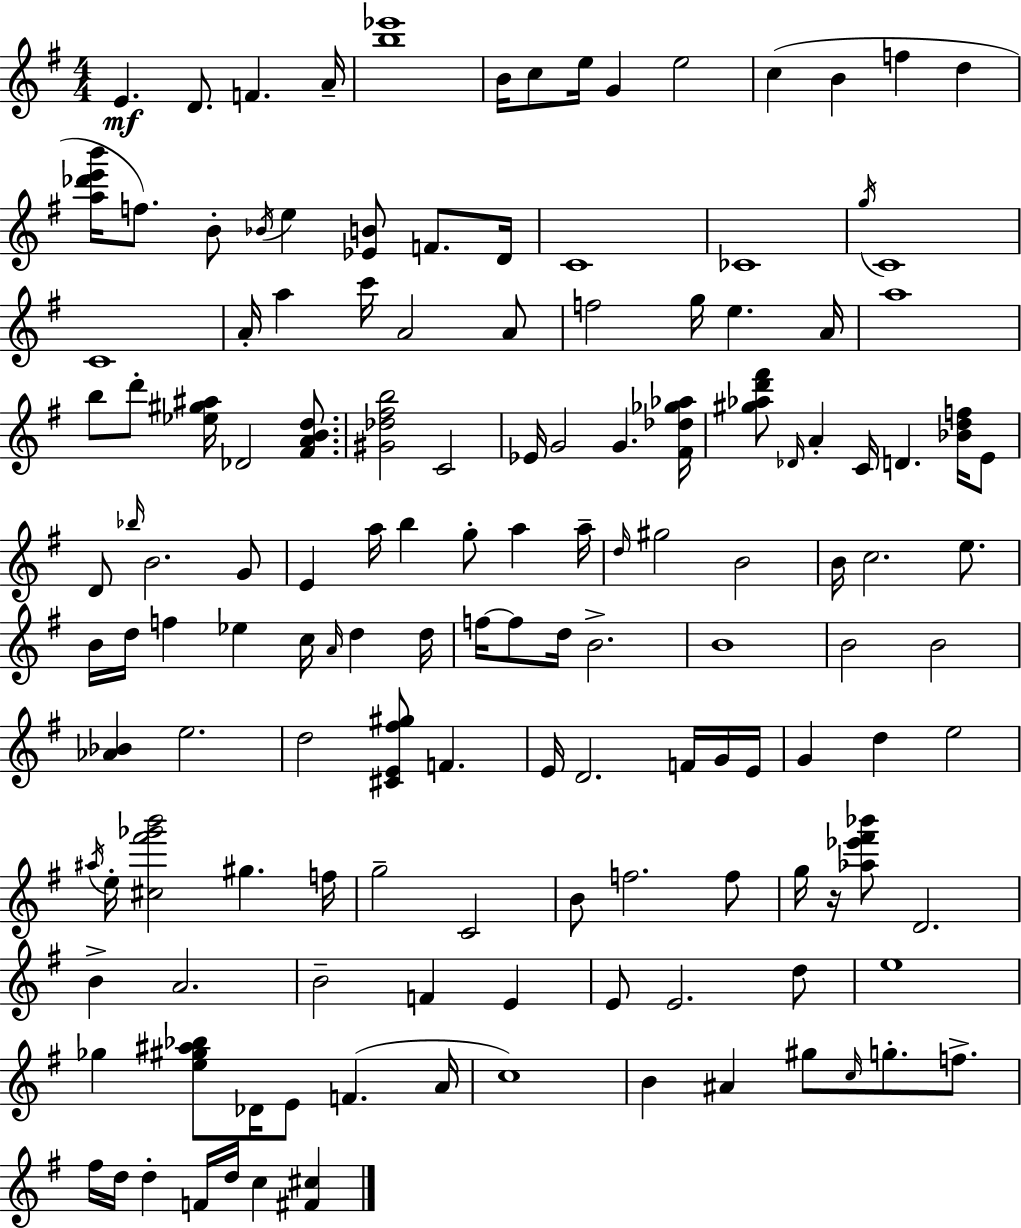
E4/q. D4/e. F4/q. A4/s [B5,Eb6]/w B4/s C5/e E5/s G4/q E5/h C5/q B4/q F5/q D5/q [A5,Db6,E6,B6]/s F5/e. B4/e {Bb4/s} E5/q [Eb4,B4]/e F4/e. D4/s C4/w Cb4/w {G5/s} C4/w C4/w A4/s A5/q C6/s A4/h A4/e F5/h G5/s E5/q. A4/s A5/w B5/e D6/e [Eb5,G#5,A#5]/s Db4/h [F#4,A4,B4,D5]/e. [G#4,Db5,F#5,B5]/h C4/h Eb4/s G4/h G4/q. [F#4,Db5,Gb5,Ab5]/s [G#5,Ab5,D6,F#6]/e {Db4/s} A4/q C4/s D4/q. [Bb4,D5,F5]/s E4/e D4/e {Bb5/s} B4/h. G4/e E4/q A5/s B5/q G5/e A5/q A5/s {D5/s} G#5/h B4/h B4/s C5/h. E5/e. B4/s D5/s F5/q Eb5/q C5/s {A4/s} D5/q D5/s F5/s F5/e D5/s B4/h. B4/w B4/h B4/h [Ab4,Bb4]/q E5/h. D5/h [C#4,E4,F#5,G#5]/e F4/q. E4/s D4/h. F4/s G4/s E4/s G4/q D5/q E5/h {A#5/s} E5/s [C#5,F#6,Gb6,B6]/h G#5/q. F5/s G5/h C4/h B4/e F5/h. F5/e G5/s R/s [Ab5,Eb6,F#6,Bb6]/e D4/h. B4/q A4/h. B4/h F4/q E4/q E4/e E4/h. D5/e E5/w Gb5/q [E5,G#5,A#5,Bb5]/e Db4/s E4/e F4/q. A4/s C5/w B4/q A#4/q G#5/e {C5/s} G5/e. F5/e. F#5/s D5/s D5/q F4/s D5/s C5/q [F#4,C#5]/q